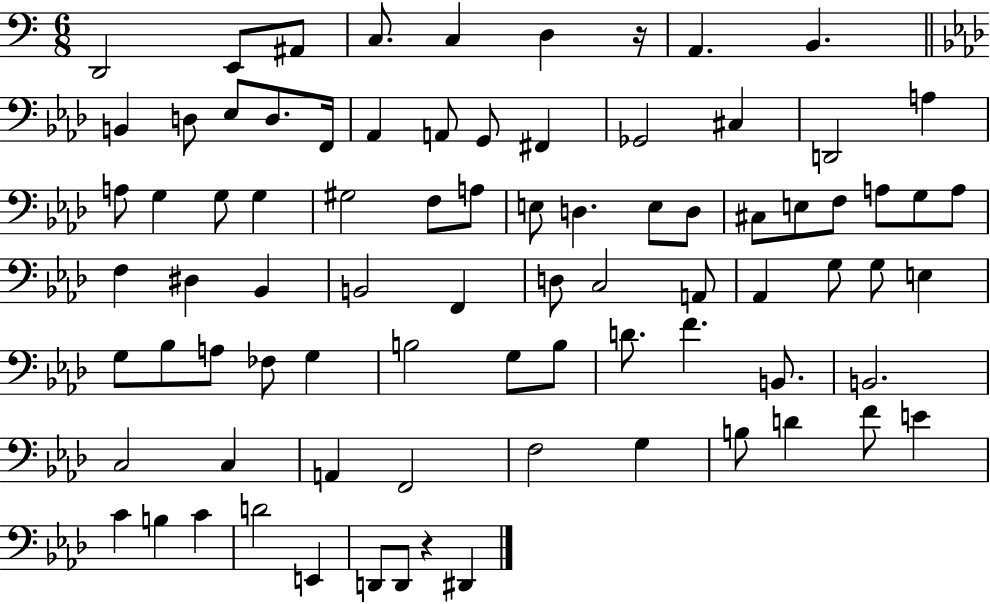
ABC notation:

X:1
T:
M:6/8
L:1/8
K:C clef=bass
D,,4 E,, ^A,, | C,3/2 C,2 D,2 z/2 | A,,3 B,,3 ||
K:Ab clef=bass
=B,,2 =D, E, =D,3/2 F,,/2 | A,,2 =A,, G,, ^F,,2 | _G,,4 ^C,2 | =D,,4 =A,2 |
=A, G,2 G, G,2 | ^G,4 F, =A, | =E, =D,3 =E, =D, | ^C, =E, F, =A, G, =A, |
F,2 ^D,2 B,,2 | =B,,4 F,,2 | =D, C,4 =A,, | A,,2 G, G, =E,2 |
G, B, =A, _F, G,2 | =B,4 G, =B, | =D3/2 F3 =B,,3/2 | =B,,6 |
C,4 C,2 | =A,,2 F,,4 | F,4 G,2 | =B, =D2 F =E2 |
C2 =B,2 C2 | =D4 =E,,2 | =D,, =D,, z2 ^D,,2 |]